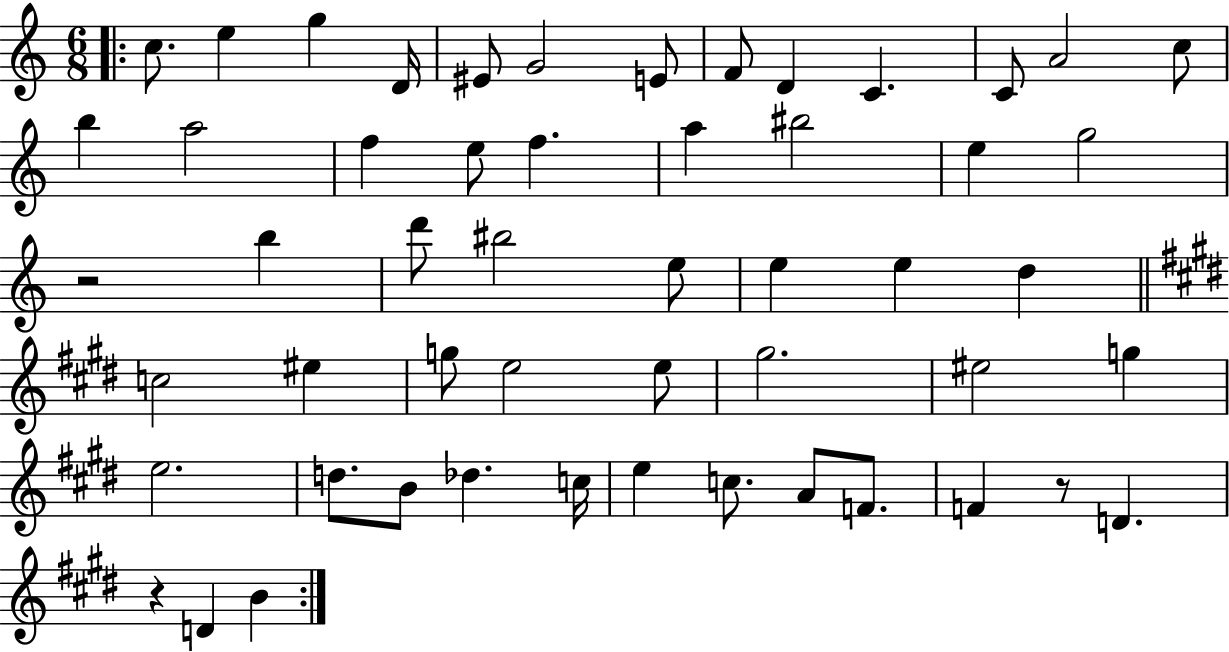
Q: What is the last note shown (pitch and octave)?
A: B4